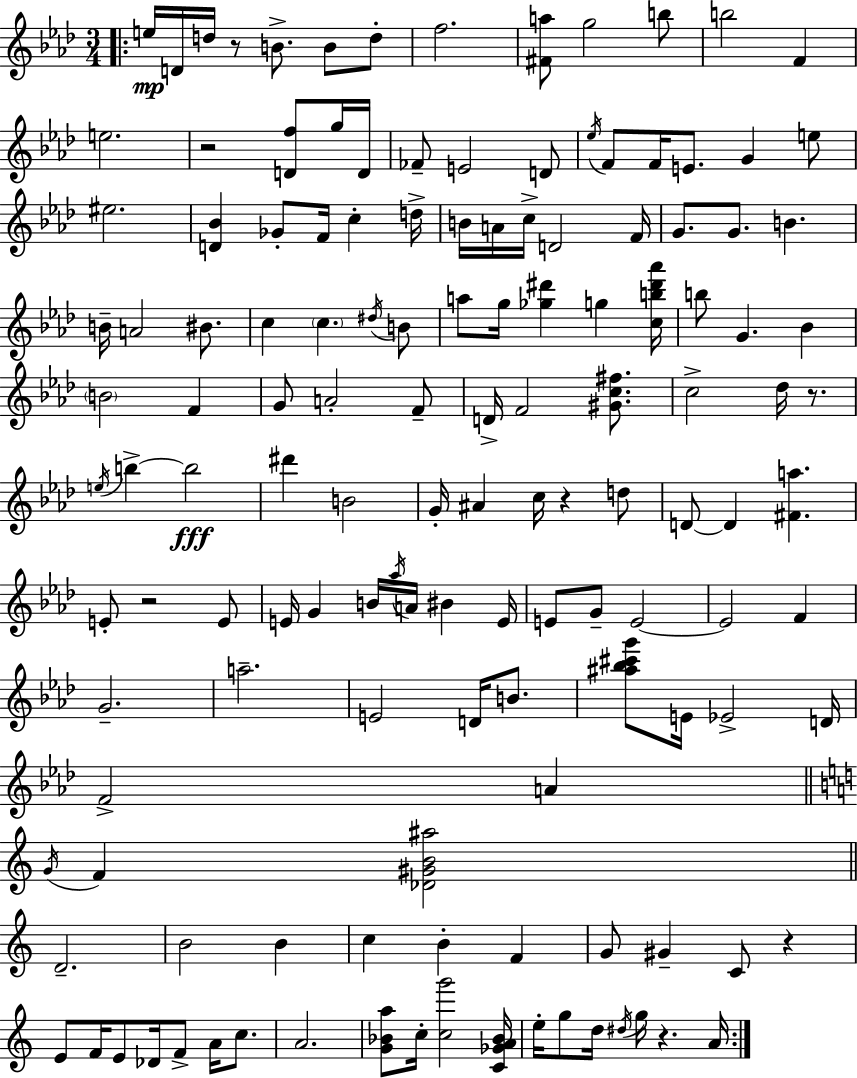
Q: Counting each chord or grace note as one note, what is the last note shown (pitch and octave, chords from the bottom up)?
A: A4